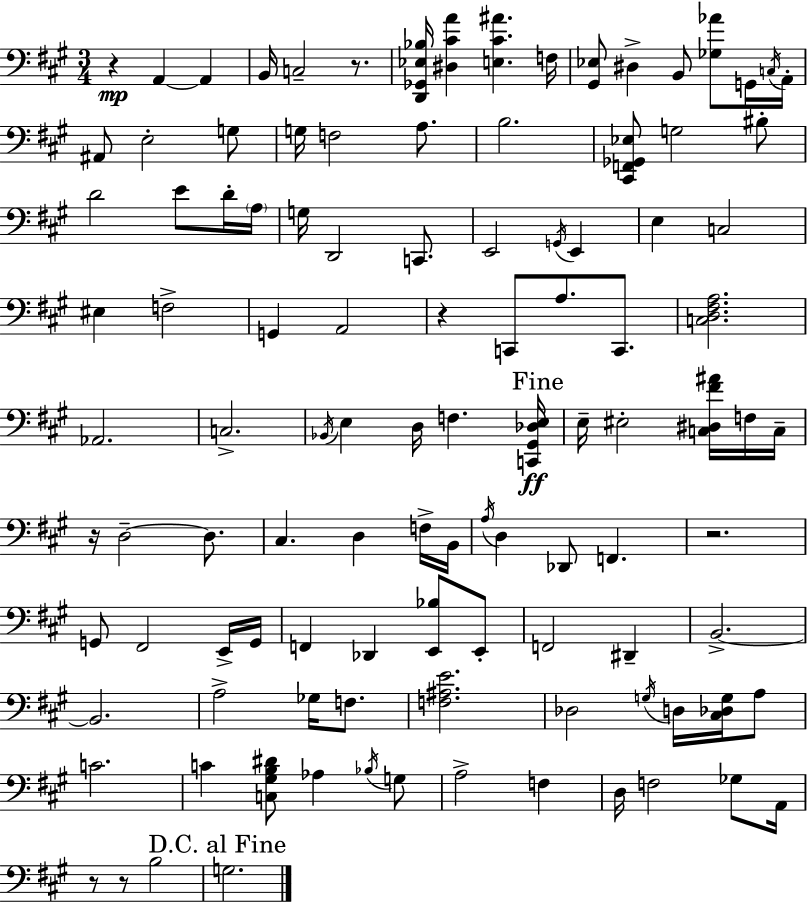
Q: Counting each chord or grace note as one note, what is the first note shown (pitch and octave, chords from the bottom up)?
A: A2